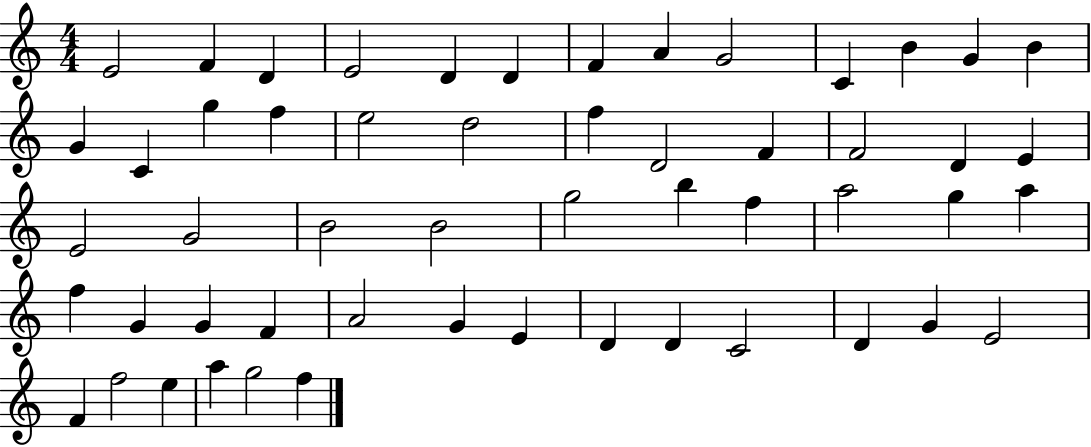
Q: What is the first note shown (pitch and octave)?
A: E4